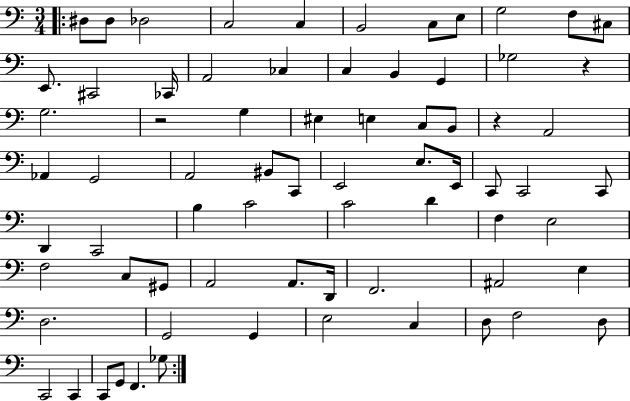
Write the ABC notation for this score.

X:1
T:
M:3/4
L:1/8
K:C clef=bass
|: ^D, ^D, _D,4 | C,4 C,2 | B,,4 C, E, | G,4 F, ^C, |
E,,3/2 ^C,,4 _C,,/2 | A,,4 _C,2 | C,2 B,,2 G,,2 | _G,4 z2 |
G,6 | z4 G,2 | ^E,2 =E,2 C, B,, | z2 A,,4 |
_A,,2 G,,4 | A,,4 ^B,, C,, | E,,4 E,3/2 E,,/2 | C,, C,,4 C,, |
D,,2 C,,4 | B,2 C4 | C4 D2 | F,2 E,4 |
F,4 C, ^G,, | A,,4 A,,3/2 D,,/2 | F,,6 | ^A,,4 E,2 |
D,6 | G,,4 G,,2 | E,4 C,2 | D, F,4 D, |
C,,4 C,,2 | C,, G,, F,,3 _G, :|